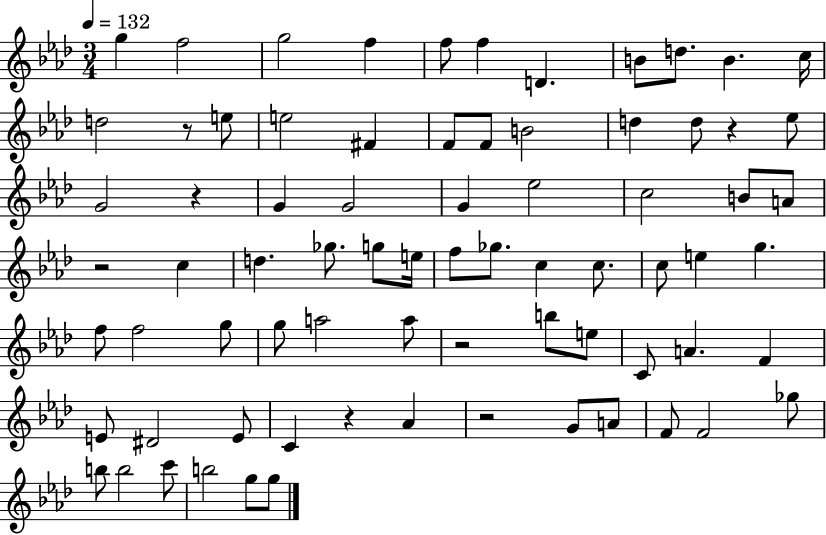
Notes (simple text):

G5/q F5/h G5/h F5/q F5/e F5/q D4/q. B4/e D5/e. B4/q. C5/s D5/h R/e E5/e E5/h F#4/q F4/e F4/e B4/h D5/q D5/e R/q Eb5/e G4/h R/q G4/q G4/h G4/q Eb5/h C5/h B4/e A4/e R/h C5/q D5/q. Gb5/e. G5/e E5/s F5/e Gb5/e. C5/q C5/e. C5/e E5/q G5/q. F5/e F5/h G5/e G5/e A5/h A5/e R/h B5/e E5/e C4/e A4/q. F4/q E4/e D#4/h E4/e C4/q R/q Ab4/q R/h G4/e A4/e F4/e F4/h Gb5/e B5/e B5/h C6/e B5/h G5/e G5/e